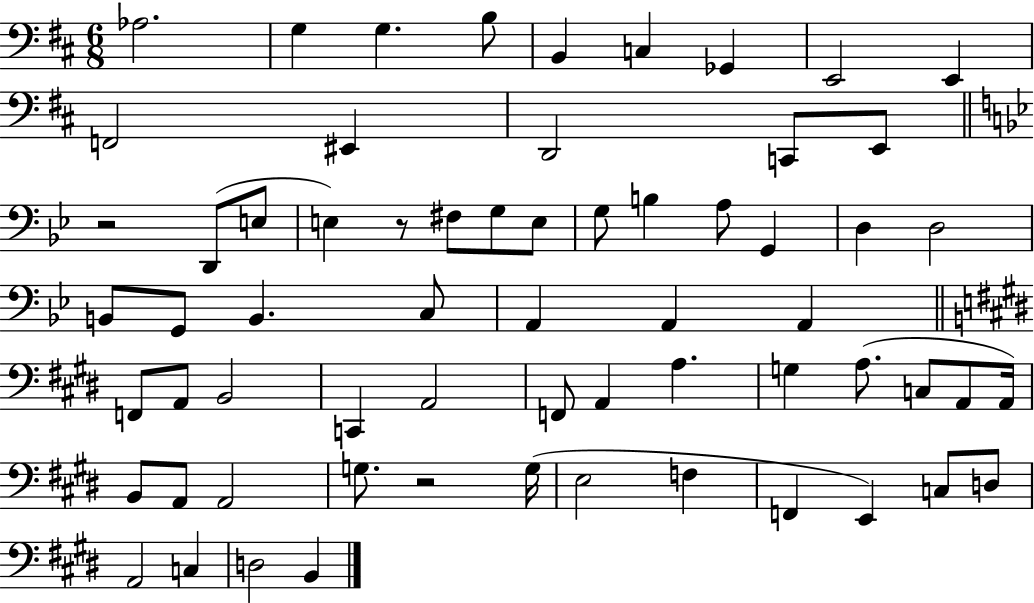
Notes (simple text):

Ab3/h. G3/q G3/q. B3/e B2/q C3/q Gb2/q E2/h E2/q F2/h E#2/q D2/h C2/e E2/e R/h D2/e E3/e E3/q R/e F#3/e G3/e E3/e G3/e B3/q A3/e G2/q D3/q D3/h B2/e G2/e B2/q. C3/e A2/q A2/q A2/q F2/e A2/e B2/h C2/q A2/h F2/e A2/q A3/q. G3/q A3/e. C3/e A2/e A2/s B2/e A2/e A2/h G3/e. R/h G3/s E3/h F3/q F2/q E2/q C3/e D3/e A2/h C3/q D3/h B2/q